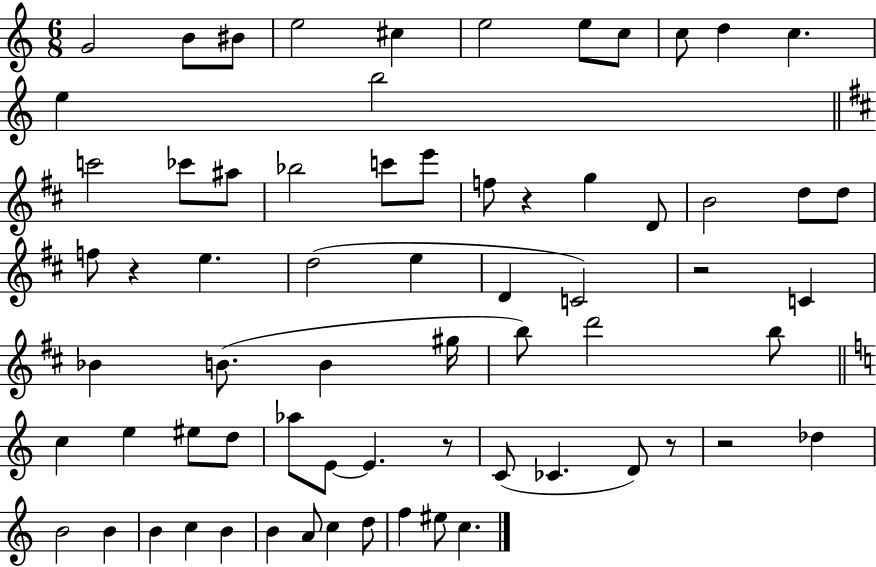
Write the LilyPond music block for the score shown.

{
  \clef treble
  \numericTimeSignature
  \time 6/8
  \key c \major
  g'2 b'8 bis'8 | e''2 cis''4 | e''2 e''8 c''8 | c''8 d''4 c''4. | \break e''4 b''2 | \bar "||" \break \key d \major c'''2 ces'''8 ais''8 | bes''2 c'''8 e'''8 | f''8 r4 g''4 d'8 | b'2 d''8 d''8 | \break f''8 r4 e''4. | d''2( e''4 | d'4 c'2) | r2 c'4 | \break bes'4 b'8.( b'4 gis''16 | b''8) d'''2 b''8 | \bar "||" \break \key a \minor c''4 e''4 eis''8 d''8 | aes''8 e'8~ e'4. r8 | c'8( ces'4. d'8) r8 | r2 des''4 | \break b'2 b'4 | b'4 c''4 b'4 | b'4 a'8 c''4 d''8 | f''4 eis''8 c''4. | \break \bar "|."
}